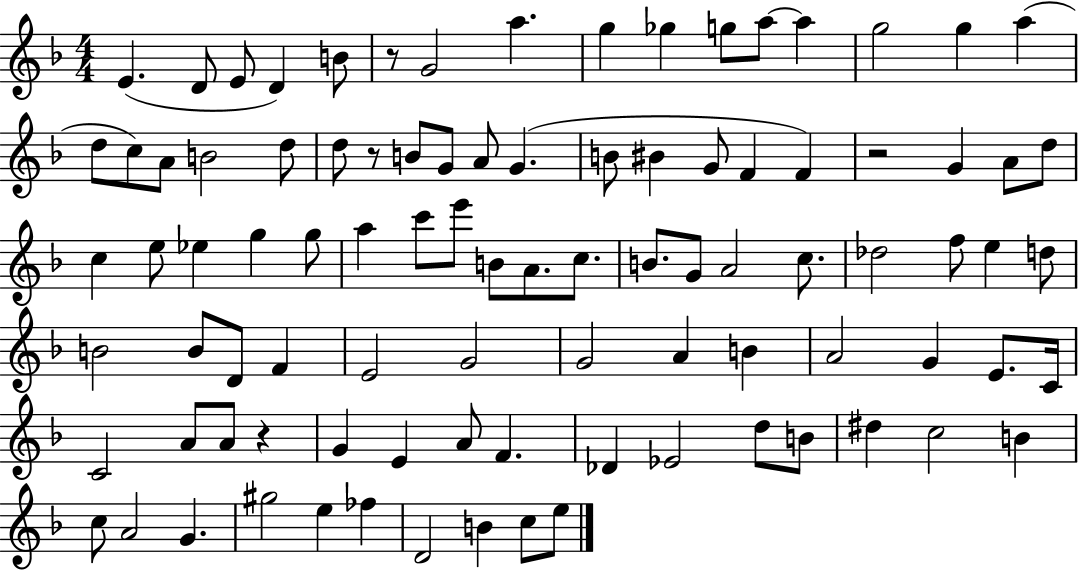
{
  \clef treble
  \numericTimeSignature
  \time 4/4
  \key f \major
  e'4.( d'8 e'8 d'4) b'8 | r8 g'2 a''4. | g''4 ges''4 g''8 a''8~ a''4 | g''2 g''4 a''4( | \break d''8 c''8) a'8 b'2 d''8 | d''8 r8 b'8 g'8 a'8 g'4.( | b'8 bis'4 g'8 f'4 f'4) | r2 g'4 a'8 d''8 | \break c''4 e''8 ees''4 g''4 g''8 | a''4 c'''8 e'''8 b'8 a'8. c''8. | b'8. g'8 a'2 c''8. | des''2 f''8 e''4 d''8 | \break b'2 b'8 d'8 f'4 | e'2 g'2 | g'2 a'4 b'4 | a'2 g'4 e'8. c'16 | \break c'2 a'8 a'8 r4 | g'4 e'4 a'8 f'4. | des'4 ees'2 d''8 b'8 | dis''4 c''2 b'4 | \break c''8 a'2 g'4. | gis''2 e''4 fes''4 | d'2 b'4 c''8 e''8 | \bar "|."
}